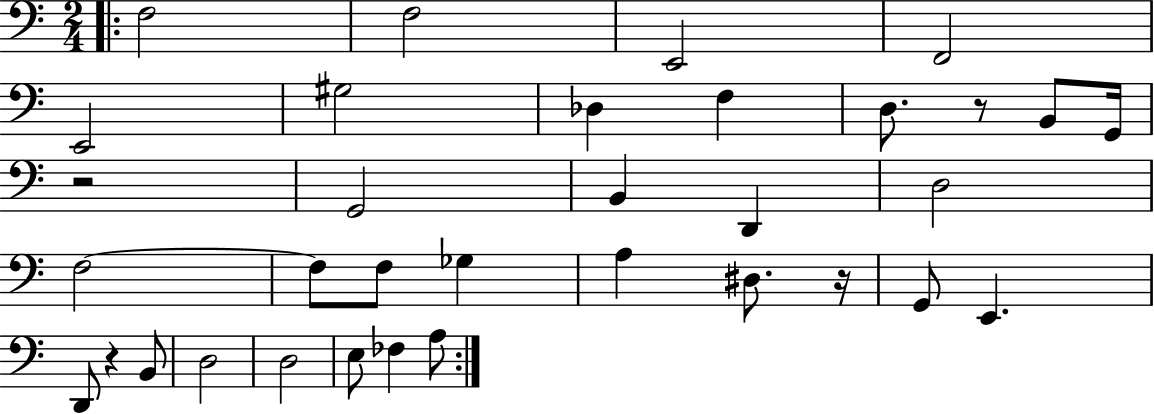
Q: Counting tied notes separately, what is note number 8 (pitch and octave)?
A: F3